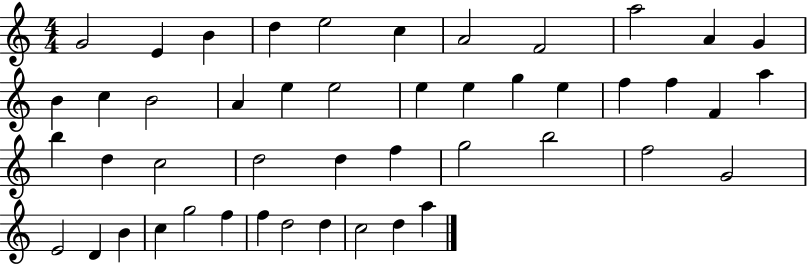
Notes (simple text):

G4/h E4/q B4/q D5/q E5/h C5/q A4/h F4/h A5/h A4/q G4/q B4/q C5/q B4/h A4/q E5/q E5/h E5/q E5/q G5/q E5/q F5/q F5/q F4/q A5/q B5/q D5/q C5/h D5/h D5/q F5/q G5/h B5/h F5/h G4/h E4/h D4/q B4/q C5/q G5/h F5/q F5/q D5/h D5/q C5/h D5/q A5/q